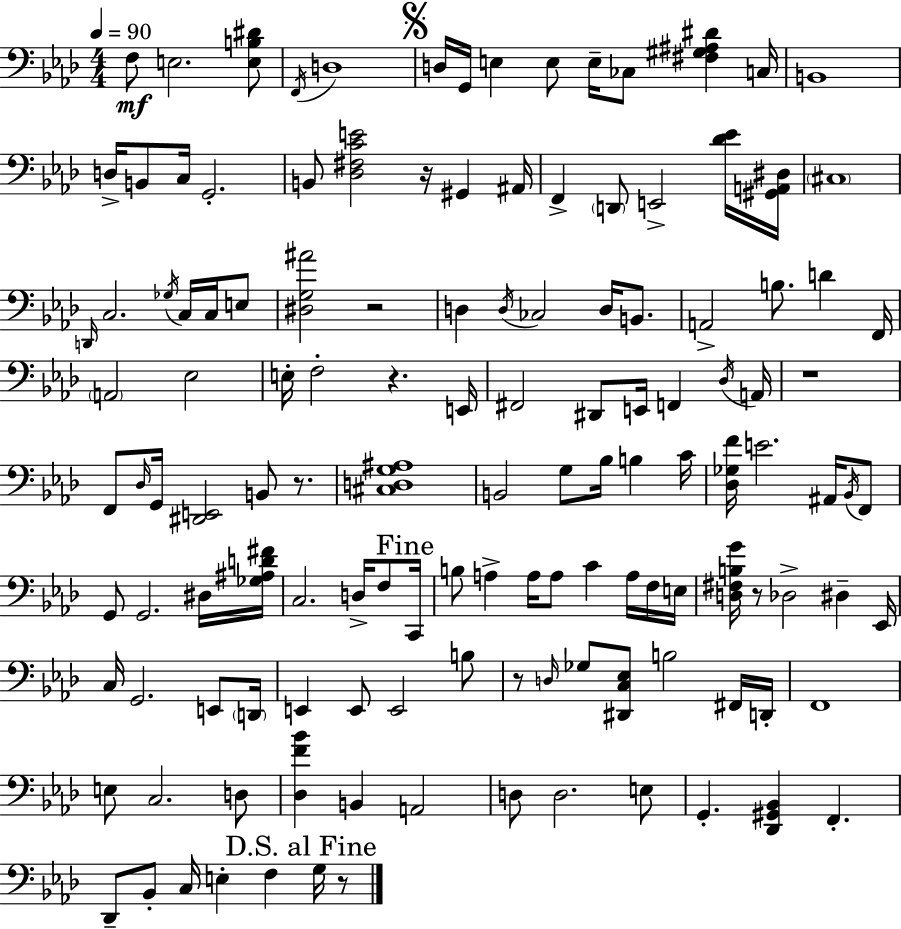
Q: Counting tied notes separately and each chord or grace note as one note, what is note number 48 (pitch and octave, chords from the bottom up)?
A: F3